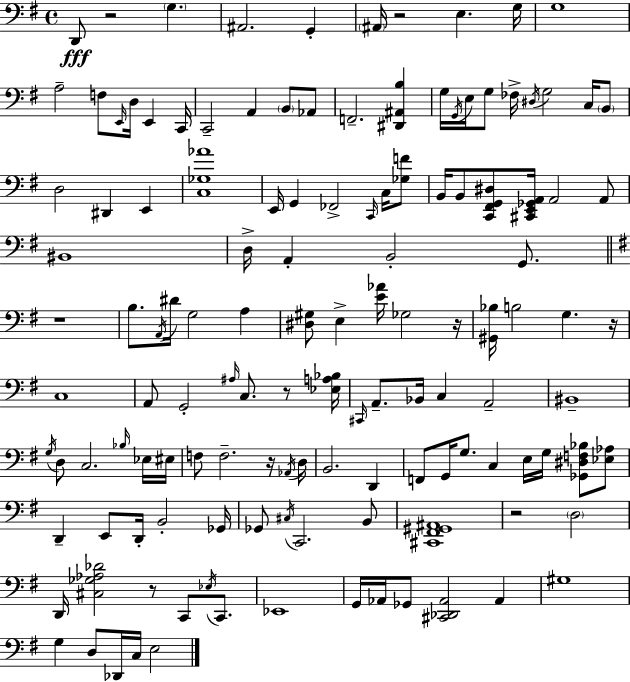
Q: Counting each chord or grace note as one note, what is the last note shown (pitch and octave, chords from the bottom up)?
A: E3